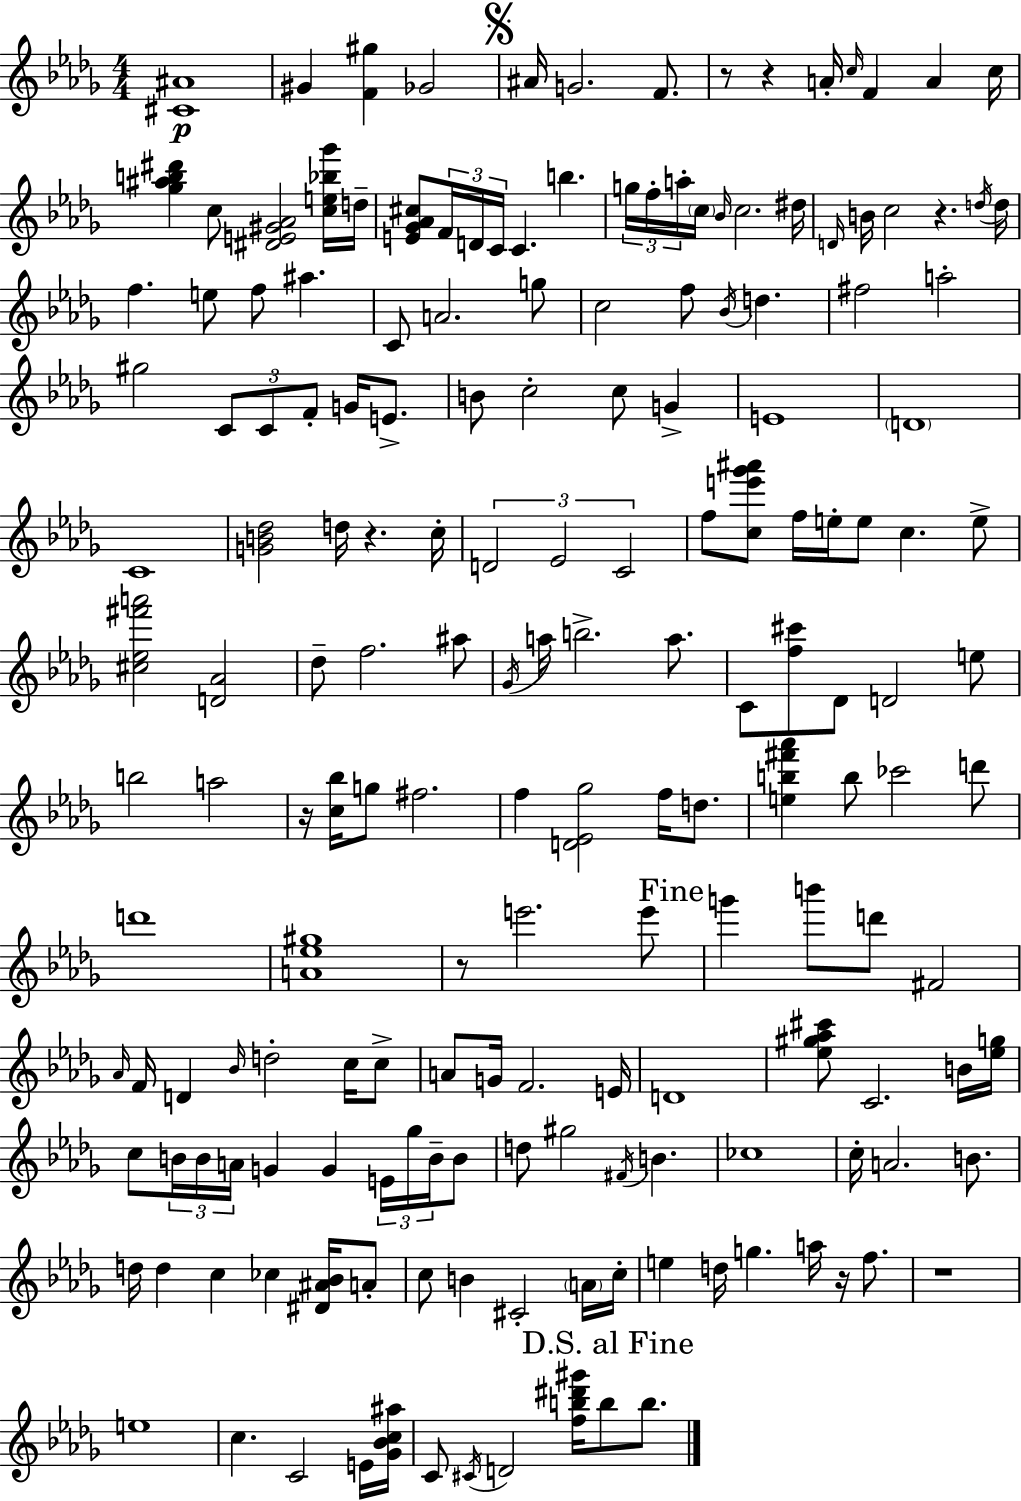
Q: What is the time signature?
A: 4/4